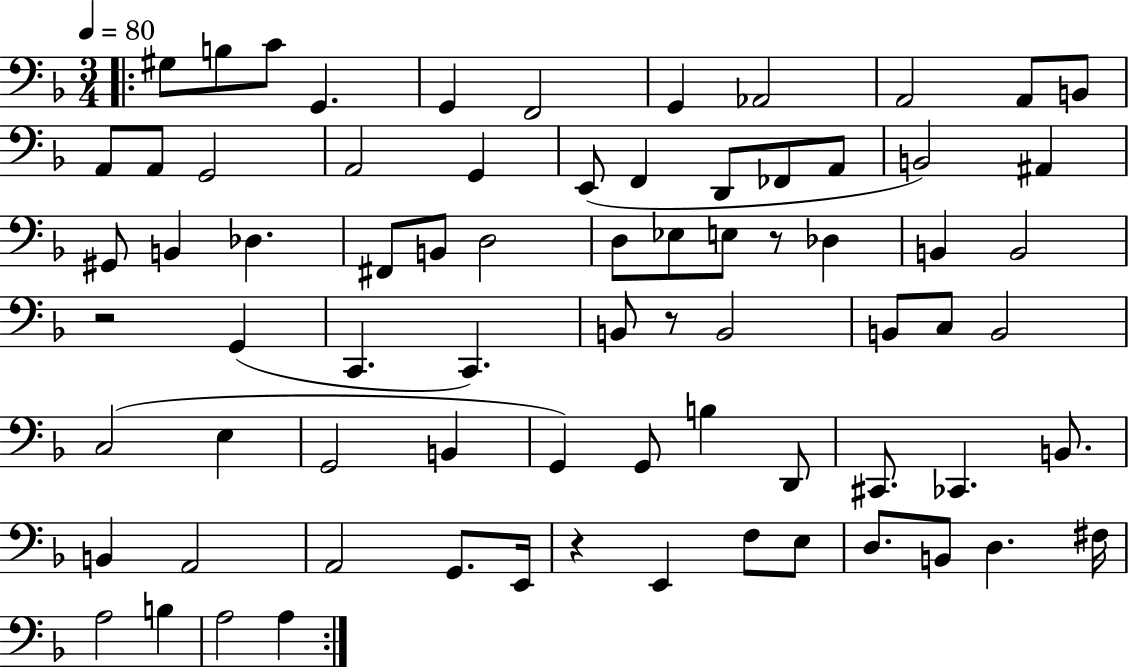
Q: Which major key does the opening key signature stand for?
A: F major